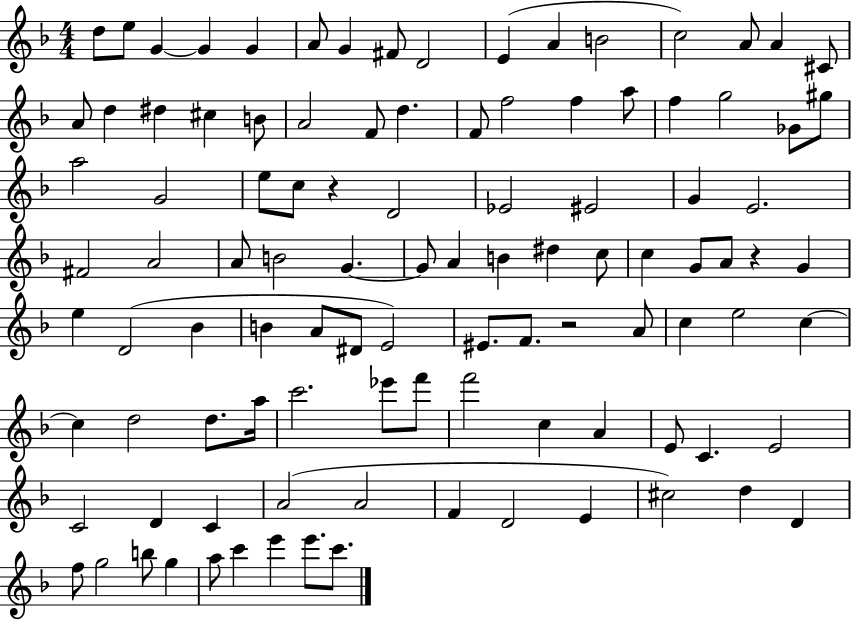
X:1
T:
M:4/4
L:1/8
K:F
d e G2- G2 G2 | A G2 ^F D4 | (E2 A2 =B4 | c4) A A2 ^C |
A d2 ^d2 ^c2 =B | A4 F d3 | F f4 f2 a | f2 g4 _G ^g |
a4 G4 | e c z2 D4 | _E4 ^E4 | G2 E6 |
^F4 A4 | A =B4 G3- | G A2 =B2 ^d2 c | c2 G A z2 G2 |
e2 (D4 B2 | =B2 A ^D E4) | ^E3/2 F3/2 z4 A | c2 e4 c2- |
c2 d4 d3/2 a/2 | c'6 _e' f' | f'4 c2 A2 | E C3 E4 |
C4 D2 C2 | (A4 A4 | F2 D4 E2 | ^c4) d2 D2 |
f g4 =b g2 | a c'2 e'2 e'3/2 c'3/2 |]